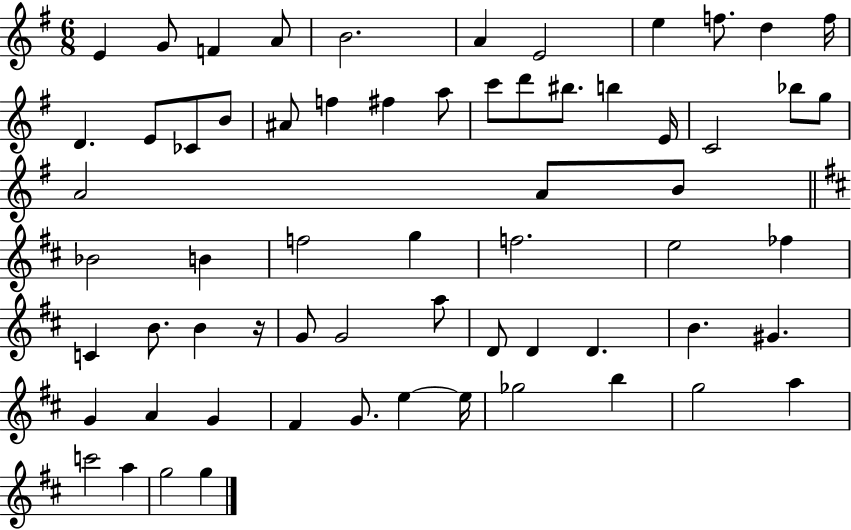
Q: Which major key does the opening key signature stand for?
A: G major